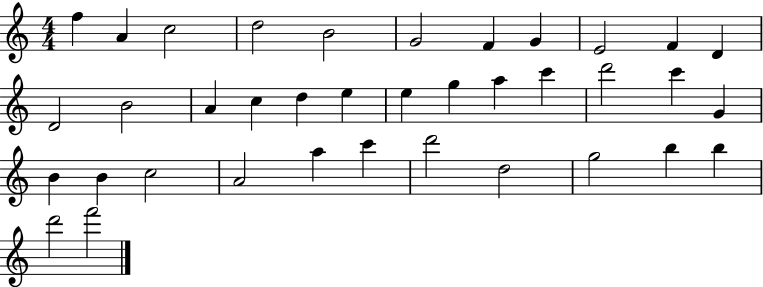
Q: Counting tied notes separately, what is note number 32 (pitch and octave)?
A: D5